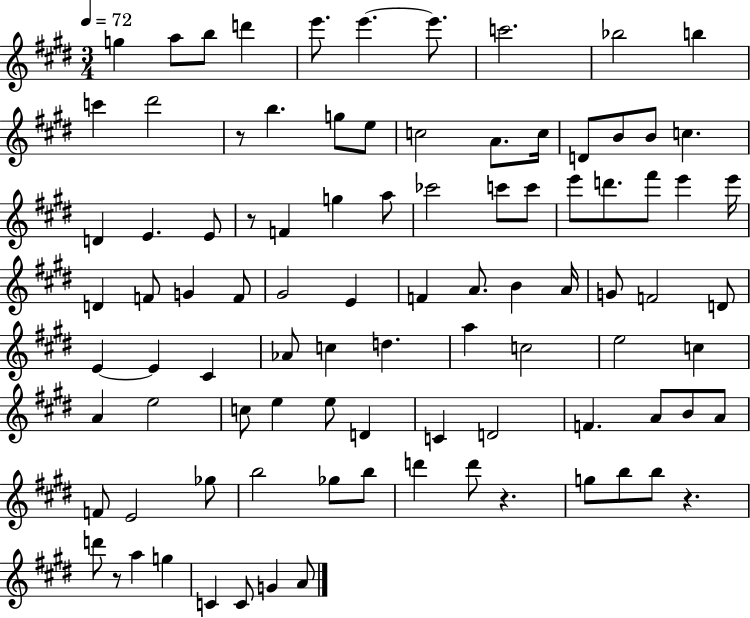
{
  \clef treble
  \numericTimeSignature
  \time 3/4
  \key e \major
  \tempo 4 = 72
  g''4 a''8 b''8 d'''4 | e'''8. e'''4.~ e'''8. | c'''2. | bes''2 b''4 | \break c'''4 dis'''2 | r8 b''4. g''8 e''8 | c''2 a'8. c''16 | d'8 b'8 b'8 c''4. | \break d'4 e'4. e'8 | r8 f'4 g''4 a''8 | ces'''2 c'''8 c'''8 | e'''8 d'''8. fis'''8 e'''4 e'''16 | \break d'4 f'8 g'4 f'8 | gis'2 e'4 | f'4 a'8. b'4 a'16 | g'8 f'2 d'8 | \break e'4~ e'4 cis'4 | aes'8 c''4 d''4. | a''4 c''2 | e''2 c''4 | \break a'4 e''2 | c''8 e''4 e''8 d'4 | c'4 d'2 | f'4. a'8 b'8 a'8 | \break f'8 e'2 ges''8 | b''2 ges''8 b''8 | d'''4 d'''8 r4. | g''8 b''8 b''8 r4. | \break d'''8 r8 a''4 g''4 | c'4 c'8 g'4 a'8 | \bar "|."
}